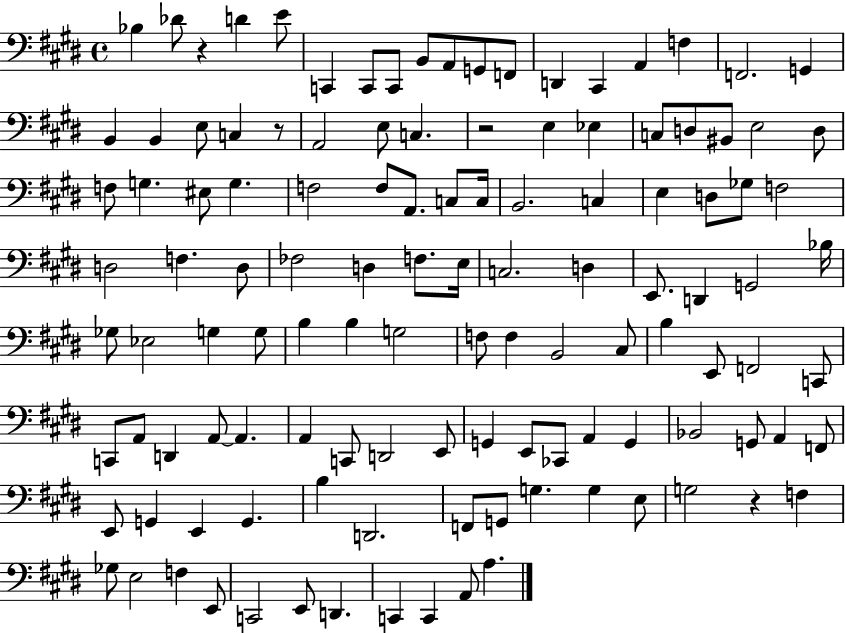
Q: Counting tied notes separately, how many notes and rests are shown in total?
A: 120